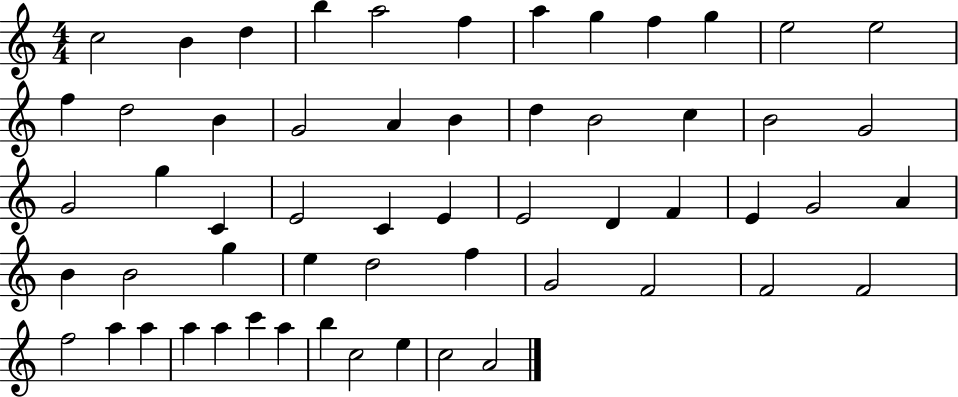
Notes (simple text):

C5/h B4/q D5/q B5/q A5/h F5/q A5/q G5/q F5/q G5/q E5/h E5/h F5/q D5/h B4/q G4/h A4/q B4/q D5/q B4/h C5/q B4/h G4/h G4/h G5/q C4/q E4/h C4/q E4/q E4/h D4/q F4/q E4/q G4/h A4/q B4/q B4/h G5/q E5/q D5/h F5/q G4/h F4/h F4/h F4/h F5/h A5/q A5/q A5/q A5/q C6/q A5/q B5/q C5/h E5/q C5/h A4/h